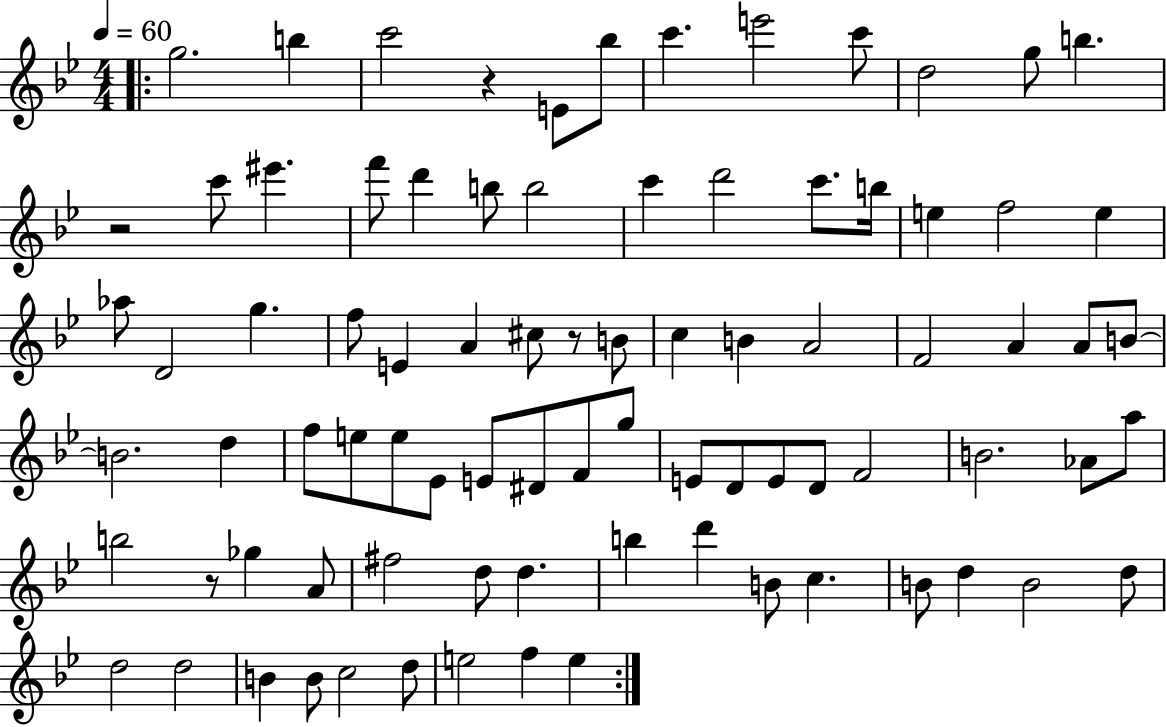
G5/h. B5/q C6/h R/q E4/e Bb5/e C6/q. E6/h C6/e D5/h G5/e B5/q. R/h C6/e E#6/q. F6/e D6/q B5/e B5/h C6/q D6/h C6/e. B5/s E5/q F5/h E5/q Ab5/e D4/h G5/q. F5/e E4/q A4/q C#5/e R/e B4/e C5/q B4/q A4/h F4/h A4/q A4/e B4/e B4/h. D5/q F5/e E5/e E5/e Eb4/e E4/e D#4/e F4/e G5/e E4/e D4/e E4/e D4/e F4/h B4/h. Ab4/e A5/e B5/h R/e Gb5/q A4/e F#5/h D5/e D5/q. B5/q D6/q B4/e C5/q. B4/e D5/q B4/h D5/e D5/h D5/h B4/q B4/e C5/h D5/e E5/h F5/q E5/q